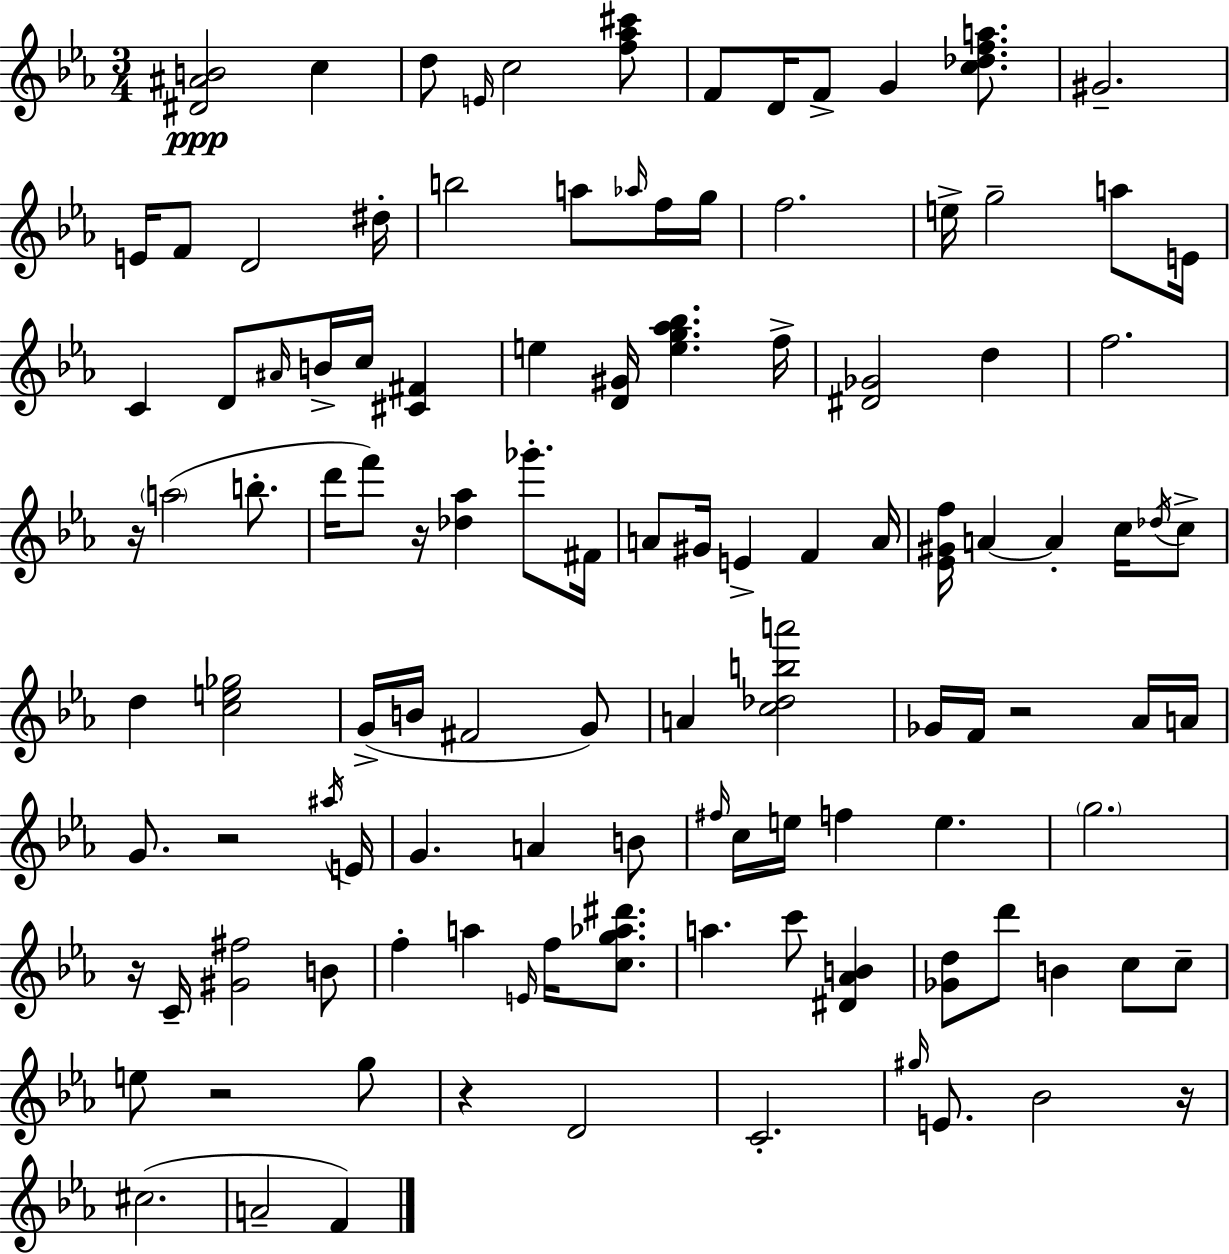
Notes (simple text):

[D#4,A#4,B4]/h C5/q D5/e {E4/s} C5/h [F5,Ab5,C#6]/e F4/e D4/s F4/e G4/q [C5,Db5,F5,A5]/e. G#4/h. E4/s F4/e D4/h D#5/s B5/h A5/e {Ab5/s} F5/s G5/s F5/h. E5/s G5/h A5/e E4/s C4/q D4/e {A#4/s} B4/s C5/s [C#4,F#4]/q E5/q [D4,G#4]/s [E5,G5,Ab5,Bb5]/q. F5/s [D#4,Gb4]/h D5/q F5/h. R/s A5/h B5/e. D6/s F6/e R/s [Db5,Ab5]/q Gb6/e. F#4/s A4/e G#4/s E4/q F4/q A4/s [Eb4,G#4,F5]/s A4/q A4/q C5/s {Db5/s} C5/e D5/q [C5,E5,Gb5]/h G4/s B4/s F#4/h G4/e A4/q [C5,Db5,B5,A6]/h Gb4/s F4/s R/h Ab4/s A4/s G4/e. R/h {A#5/s} E4/s G4/q. A4/q B4/e {F#5/s} C5/s E5/s F5/q E5/q. G5/h. R/s C4/s [G#4,F#5]/h B4/e F5/q A5/q {E4/s} F5/s [C5,G5,Ab5,D#6]/e. A5/q. C6/e [D#4,Ab4,B4]/q [Gb4,D5]/e D6/e B4/q C5/e C5/e E5/e R/h G5/e R/q D4/h C4/h. {G#5/s} E4/e. Bb4/h R/s C#5/h. A4/h F4/q